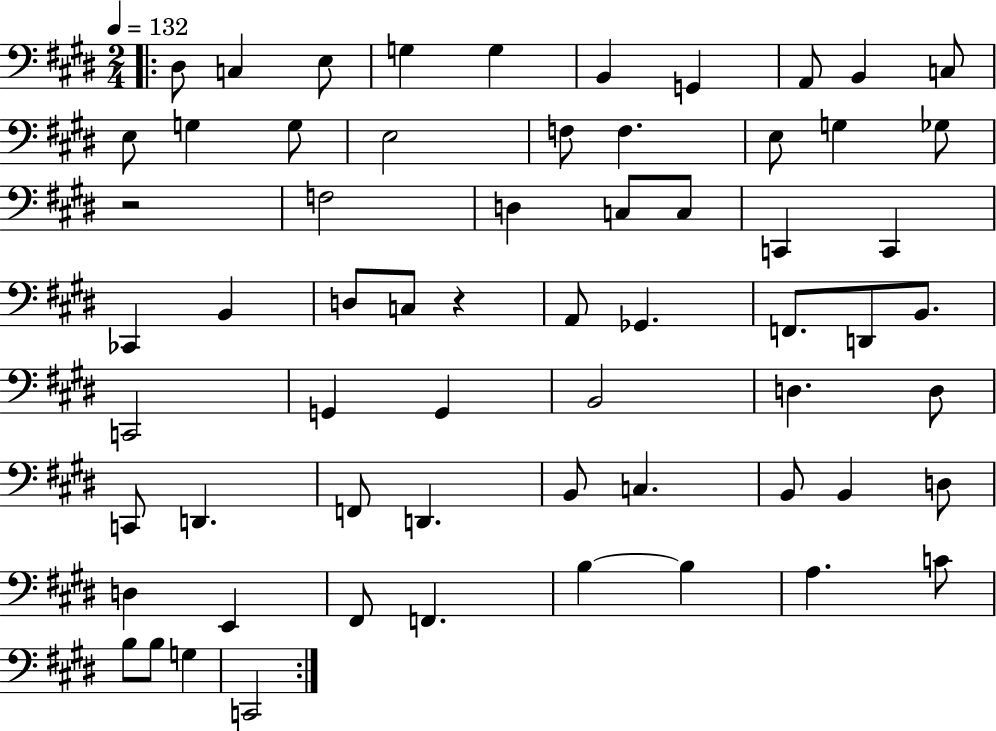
X:1
T:
M:2/4
L:1/8
Q:1/4=132
K:E clef=bass
|: D, =C,2 E, | =G,2 =G,2 | B,,2 =G,,2 | A,, B,,2 =C, |
E, =G,2 =G, | E,4 | =F, =F,3 | E, =G,2 _G, |
z4 | =F,4 | =D,2 =C, =C, | =C,,2 =C,,2 |
_C,,2 B,,2 | =D, =C, z2 | A,, _G,,3 | =F,,3/2 =D,, B,,3/2 |
=C,,4 | =G,,2 =G,,2 | B,,4 | =D,3 =D, |
=C,, =D,,3 | =F,, =D,,3 | B,, =C,3 | B,, B,,2 =D, |
=D,2 E,,2 | F,, =F,,3 | B,2- B,2 | A,3 =C |
B, B, =G,2 | =C,,4 :|